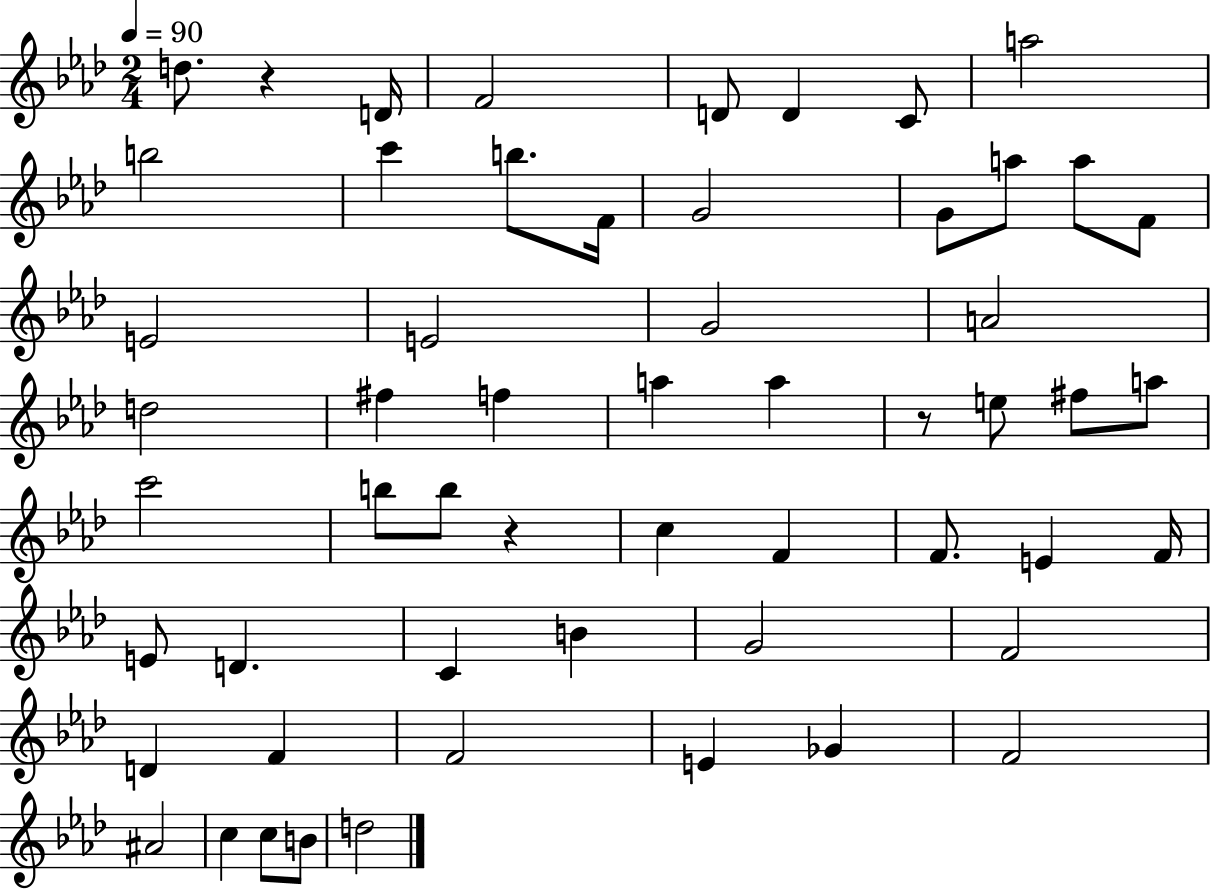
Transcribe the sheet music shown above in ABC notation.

X:1
T:
M:2/4
L:1/8
Q:1/4=90
K:Ab
=d3/2 z2 =D/2 | F4 | =D =D2 C | =a4 |
=b4 | c'2 =b3/2 F/2 | G4 | G =a =a F |
=E4 | =E4 | G4 | =A4 |
=d4 | ^f2 =f2 | =a2 =a2 | z =e ^f =a |
c'4 | =b =b z2 | c2 F2 | F3/2 =E2 F/2 |
=E =D3 | C2 =B2 | G4 | F4 |
=D2 F2 | F4 | =E2 _G2 | F4 |
^A4 | c2 c =B | =d4 |]